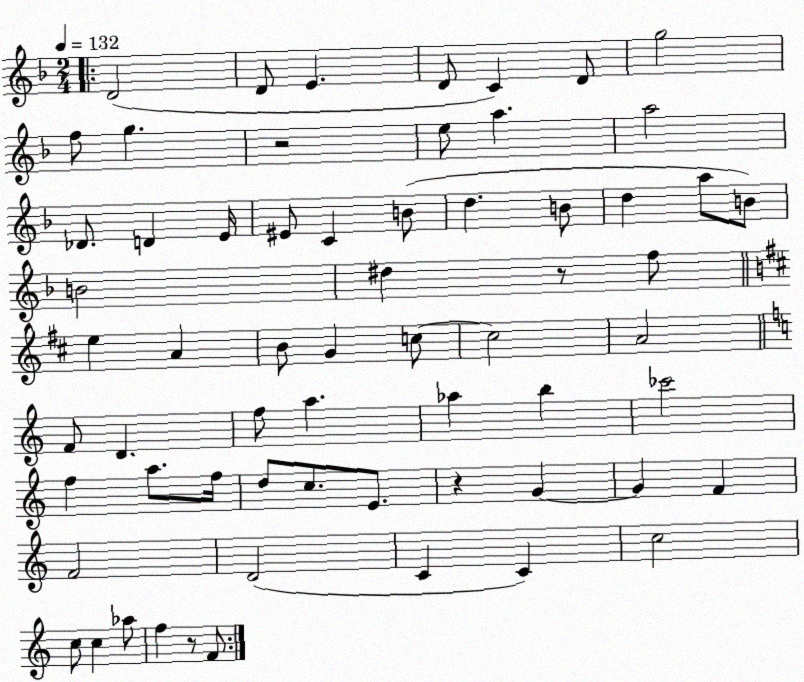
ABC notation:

X:1
T:
M:2/4
L:1/8
Q:1/4=132
K:F
|: (D4 | D E3 | D C2) D | g4 |
f g3 | z4 | e a3 | a4 |
_D3/2 =D2 E/2 | ^E C2 (=B | d3 =B | d2 a =B) |
=B4 | ^d2 z f ||
K:D
e2 A2 | B G2 =c- | =c4 | A4 ||
K:Am
F D3 | f a3 | _a2 b2 | _c'4 |
f2 a3/2 f/2 | d c3/2 E3/2 | z2 G2- | G2 F2 |
F4 | (D4 | C2 C2) | c4 |
c c2 _a | f2 z F :|